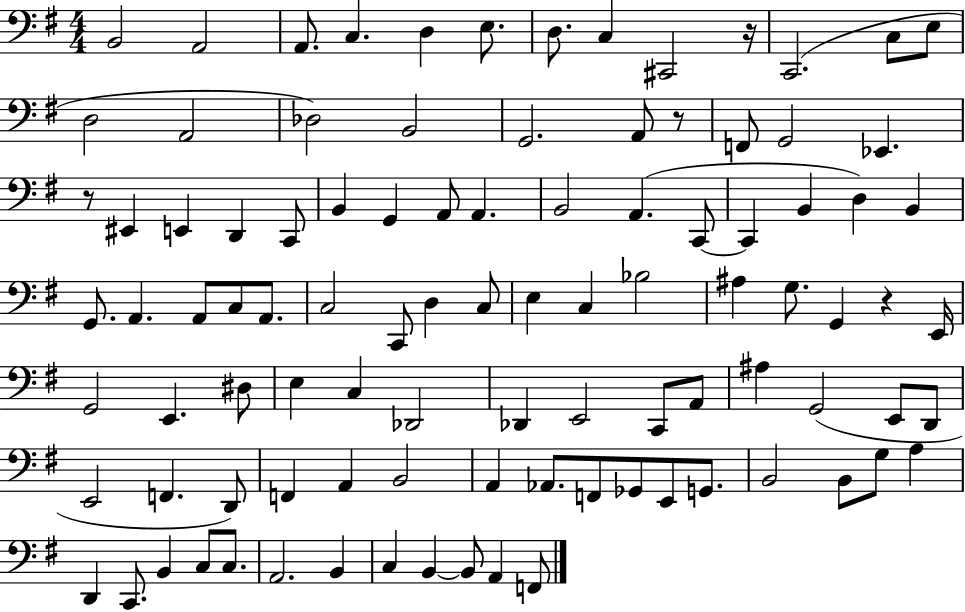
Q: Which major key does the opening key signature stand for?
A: G major